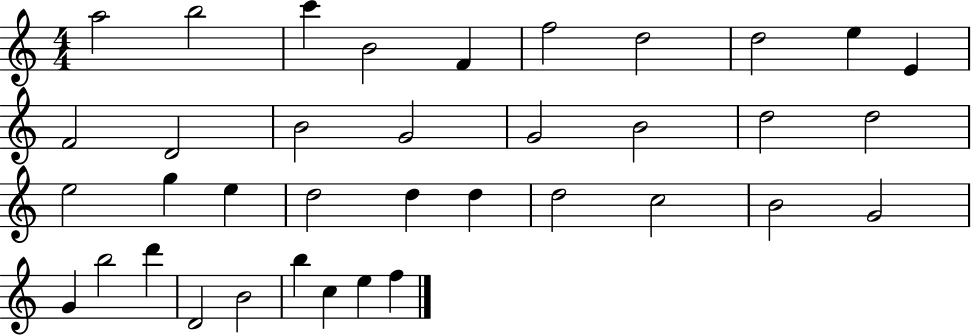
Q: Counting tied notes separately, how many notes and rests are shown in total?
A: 37